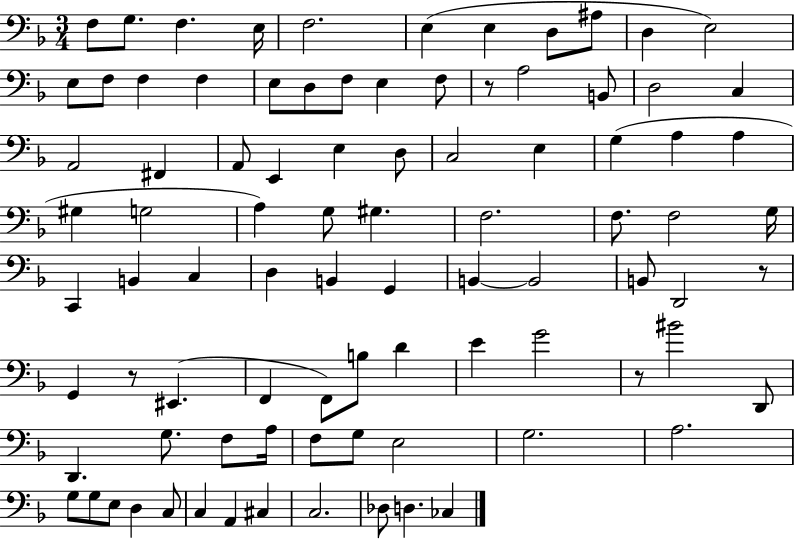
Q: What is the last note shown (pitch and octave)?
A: Cb3